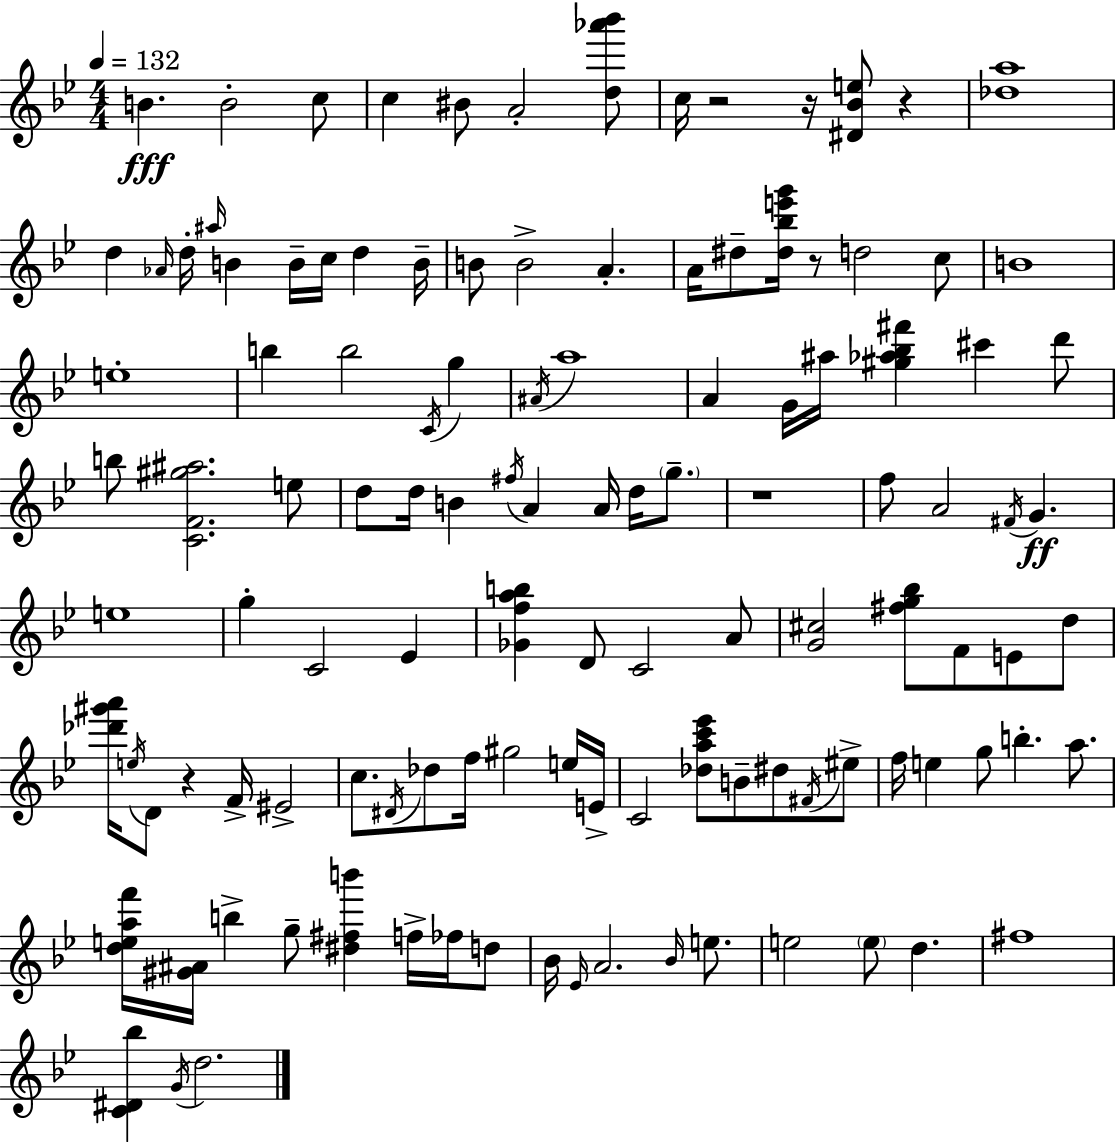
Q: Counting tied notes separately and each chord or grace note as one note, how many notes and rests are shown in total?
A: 118